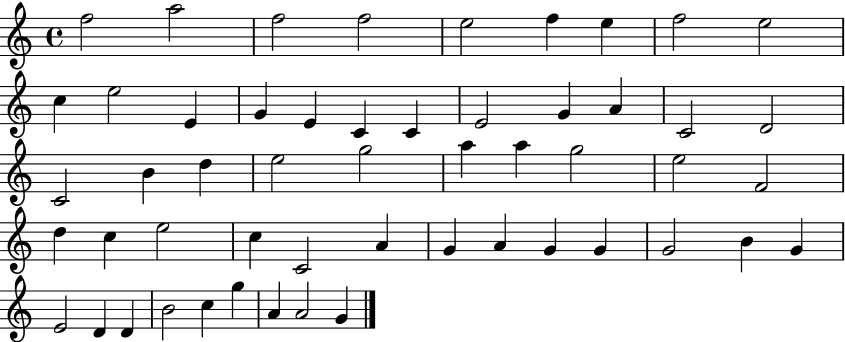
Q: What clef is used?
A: treble